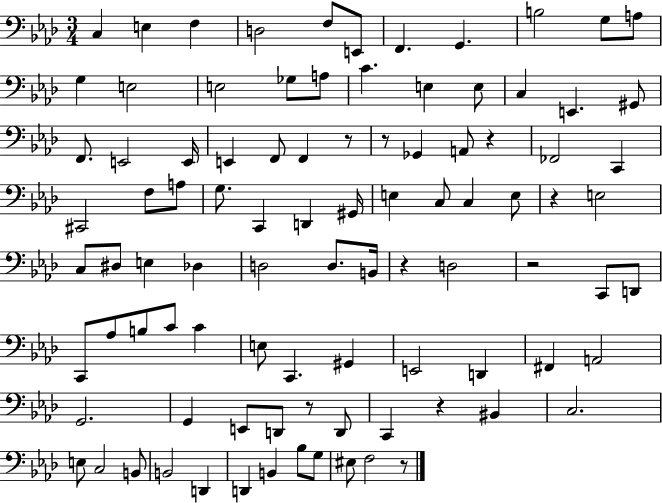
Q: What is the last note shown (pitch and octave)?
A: F3